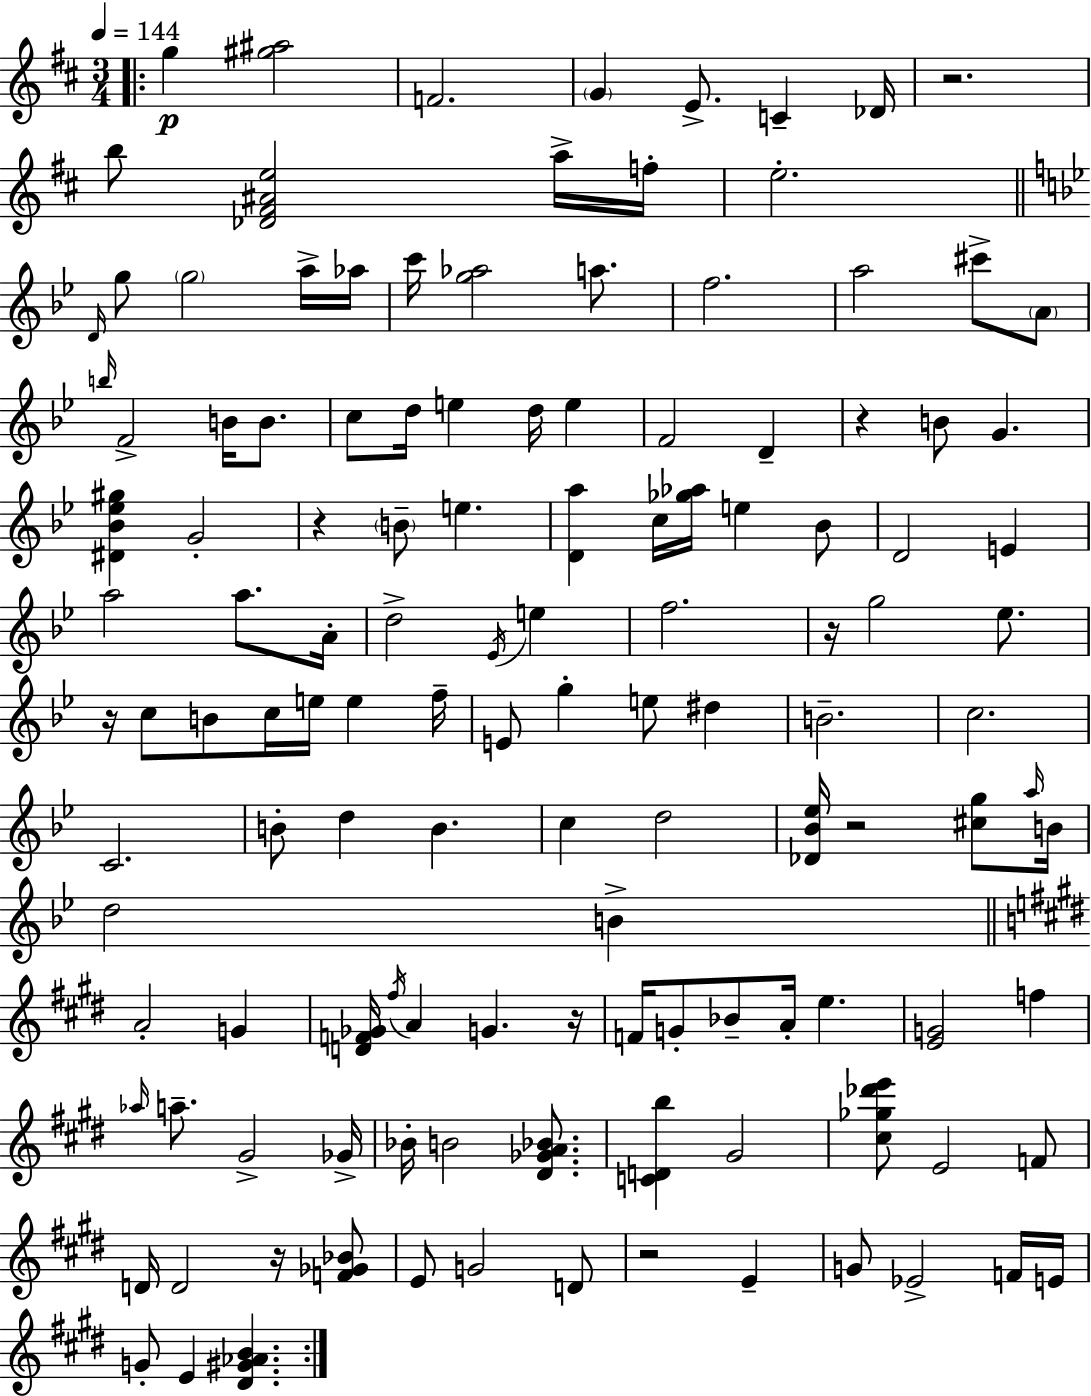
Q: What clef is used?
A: treble